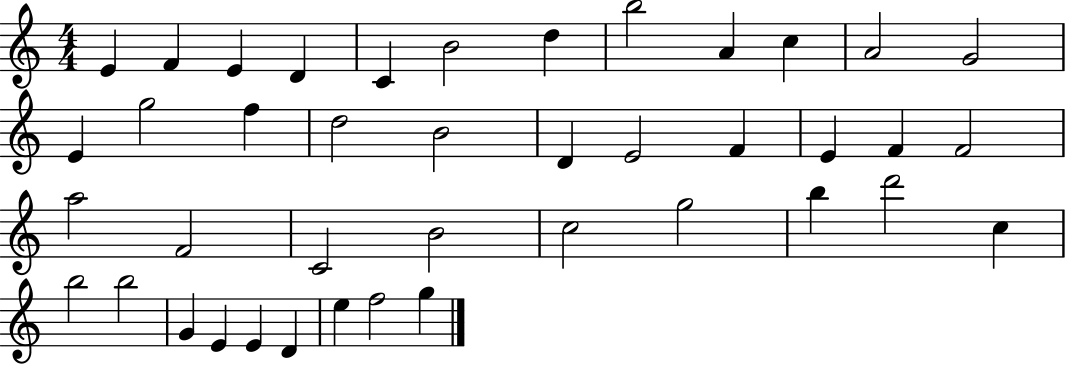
E4/q F4/q E4/q D4/q C4/q B4/h D5/q B5/h A4/q C5/q A4/h G4/h E4/q G5/h F5/q D5/h B4/h D4/q E4/h F4/q E4/q F4/q F4/h A5/h F4/h C4/h B4/h C5/h G5/h B5/q D6/h C5/q B5/h B5/h G4/q E4/q E4/q D4/q E5/q F5/h G5/q